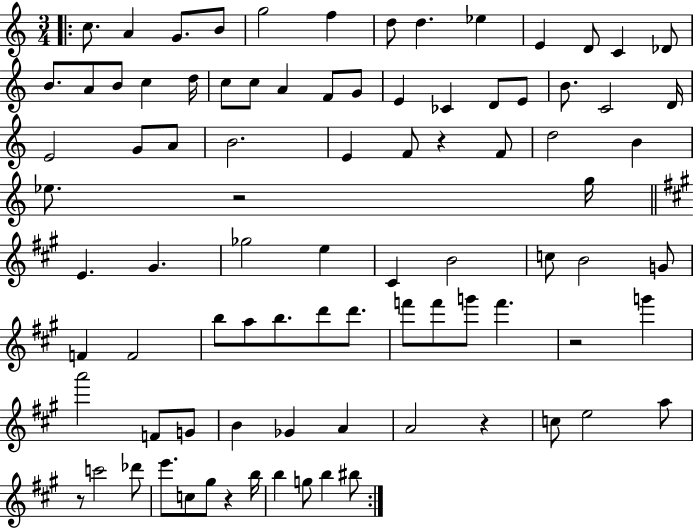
{
  \clef treble
  \numericTimeSignature
  \time 3/4
  \key c \major
  \repeat volta 2 { \bar ".|:" c''8. a'4 g'8. b'8 | g''2 f''4 | d''8 d''4. ees''4 | e'4 d'8 c'4 des'8 | \break b'8. a'8 b'8 c''4 d''16 | c''8 c''8 a'4 f'8 g'8 | e'4 ces'4 d'8 e'8 | b'8. c'2 d'16 | \break e'2 g'8 a'8 | b'2. | e'4 f'8 r4 f'8 | d''2 b'4 | \break ees''8. r2 g''16 | \bar "||" \break \key a \major e'4. gis'4. | ges''2 e''4 | cis'4 b'2 | c''8 b'2 g'8 | \break f'4 f'2 | b''8 a''8 b''8. d'''8 d'''8. | f'''8 f'''8 g'''8 f'''4. | r2 g'''4 | \break a'''2 f'8 g'8 | b'4 ges'4 a'4 | a'2 r4 | c''8 e''2 a''8 | \break r8 c'''2 des'''8 | e'''8. c''8 gis''8 r4 b''16 | b''4 g''8 b''4 bis''8 | }
}